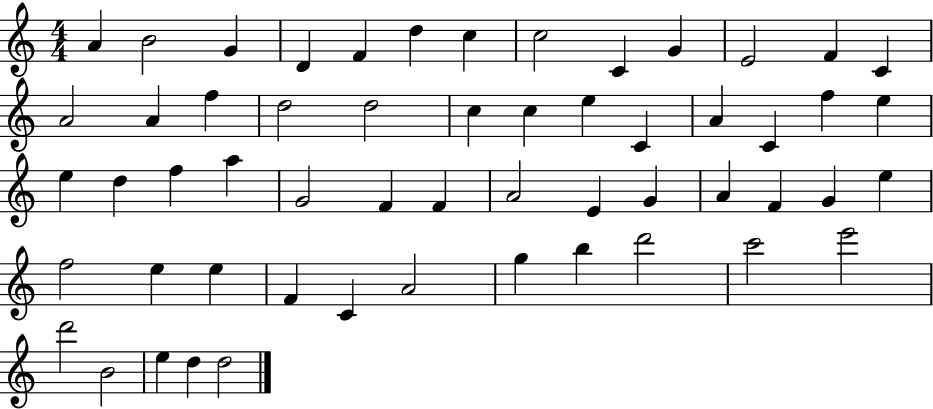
{
  \clef treble
  \numericTimeSignature
  \time 4/4
  \key c \major
  a'4 b'2 g'4 | d'4 f'4 d''4 c''4 | c''2 c'4 g'4 | e'2 f'4 c'4 | \break a'2 a'4 f''4 | d''2 d''2 | c''4 c''4 e''4 c'4 | a'4 c'4 f''4 e''4 | \break e''4 d''4 f''4 a''4 | g'2 f'4 f'4 | a'2 e'4 g'4 | a'4 f'4 g'4 e''4 | \break f''2 e''4 e''4 | f'4 c'4 a'2 | g''4 b''4 d'''2 | c'''2 e'''2 | \break d'''2 b'2 | e''4 d''4 d''2 | \bar "|."
}